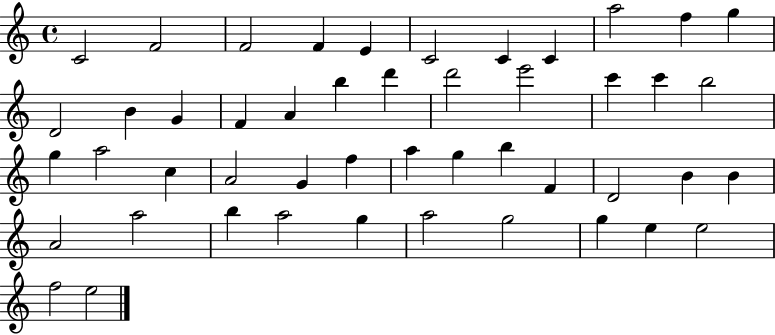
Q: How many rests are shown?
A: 0